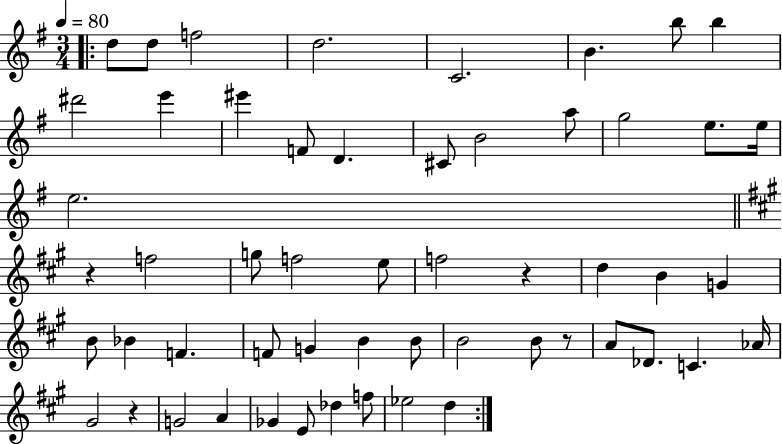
{
  \clef treble
  \numericTimeSignature
  \time 3/4
  \key g \major
  \tempo 4 = 80
  \repeat volta 2 { \bar ".|:" d''8 d''8 f''2 | d''2. | c'2. | b'4. b''8 b''4 | \break dis'''2 e'''4 | eis'''4 f'8 d'4. | cis'8 b'2 a''8 | g''2 e''8. e''16 | \break e''2. | \bar "||" \break \key a \major r4 f''2 | g''8 f''2 e''8 | f''2 r4 | d''4 b'4 g'4 | \break b'8 bes'4 f'4. | f'8 g'4 b'4 b'8 | b'2 b'8 r8 | a'8 des'8. c'4. aes'16 | \break gis'2 r4 | g'2 a'4 | ges'4 e'8 des''4 f''8 | ees''2 d''4 | \break }
}